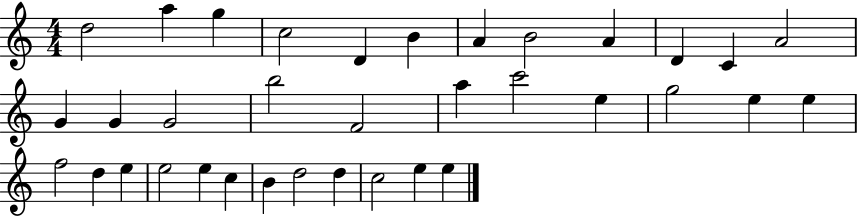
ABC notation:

X:1
T:
M:4/4
L:1/8
K:C
d4 a2 g2 | c4 D2 B2 | A2 B4 A2 | D2 C2 A4 |
G2 G2 G4 | b4 F4 | a2 c'4 e2 | g4 e2 e2 |
f4 d2 e2 | e4 e2 c2 | B2 d4 d2 | c4 e2 e2 |]